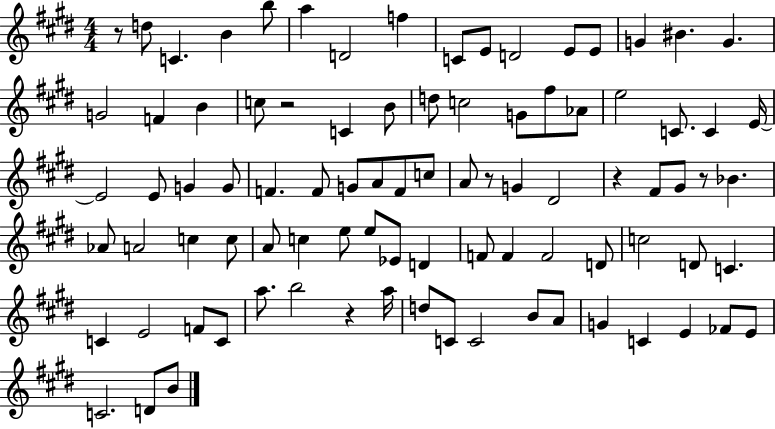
R/e D5/e C4/q. B4/q B5/e A5/q D4/h F5/q C4/e E4/e D4/h E4/e E4/e G4/q B#4/q. G4/q. G4/h F4/q B4/q C5/e R/h C4/q B4/e D5/e C5/h G4/e F#5/e Ab4/e E5/h C4/e. C4/q E4/s E4/h E4/e G4/q G4/e F4/q. F4/e G4/e A4/e F4/e C5/e A4/e R/e G4/q D#4/h R/q F#4/e G#4/e R/e Bb4/q. Ab4/e A4/h C5/q C5/e A4/e C5/q E5/e E5/e Eb4/e D4/q F4/e F4/q F4/h D4/e C5/h D4/e C4/q. C4/q E4/h F4/e C4/e A5/e. B5/h R/q A5/s D5/e C4/e C4/h B4/e A4/e G4/q C4/q E4/q Fb4/e E4/e C4/h. D4/e B4/e